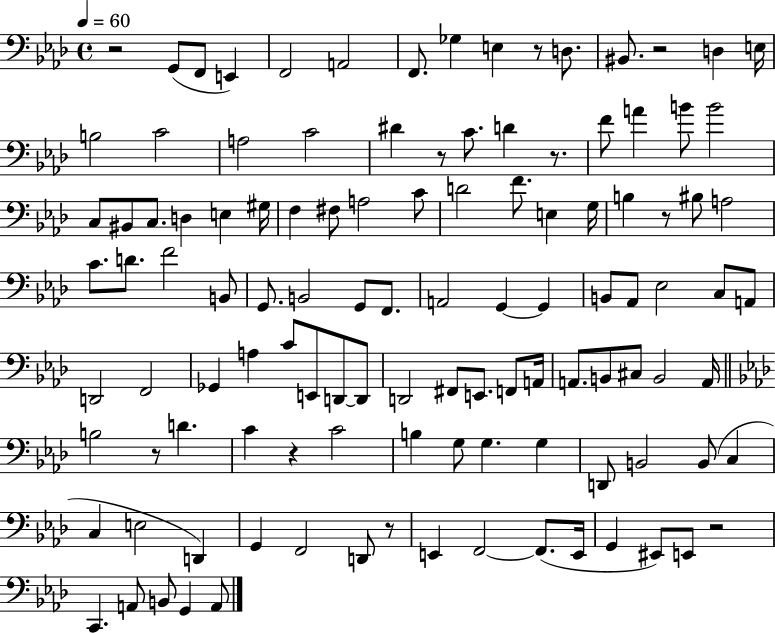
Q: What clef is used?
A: bass